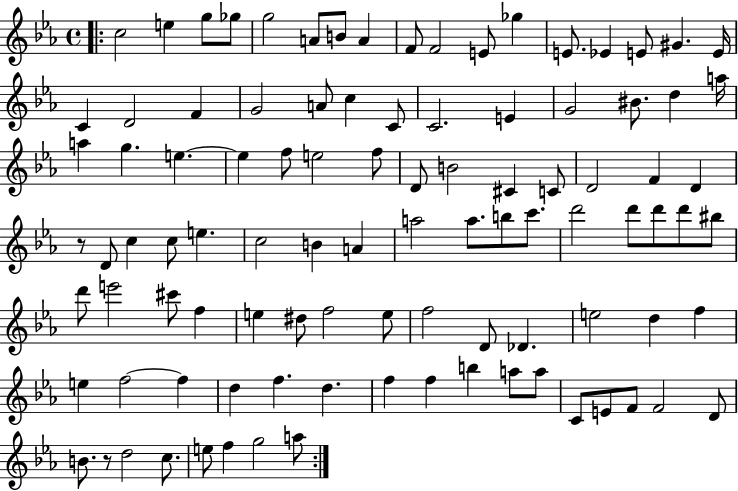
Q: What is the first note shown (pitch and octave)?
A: C5